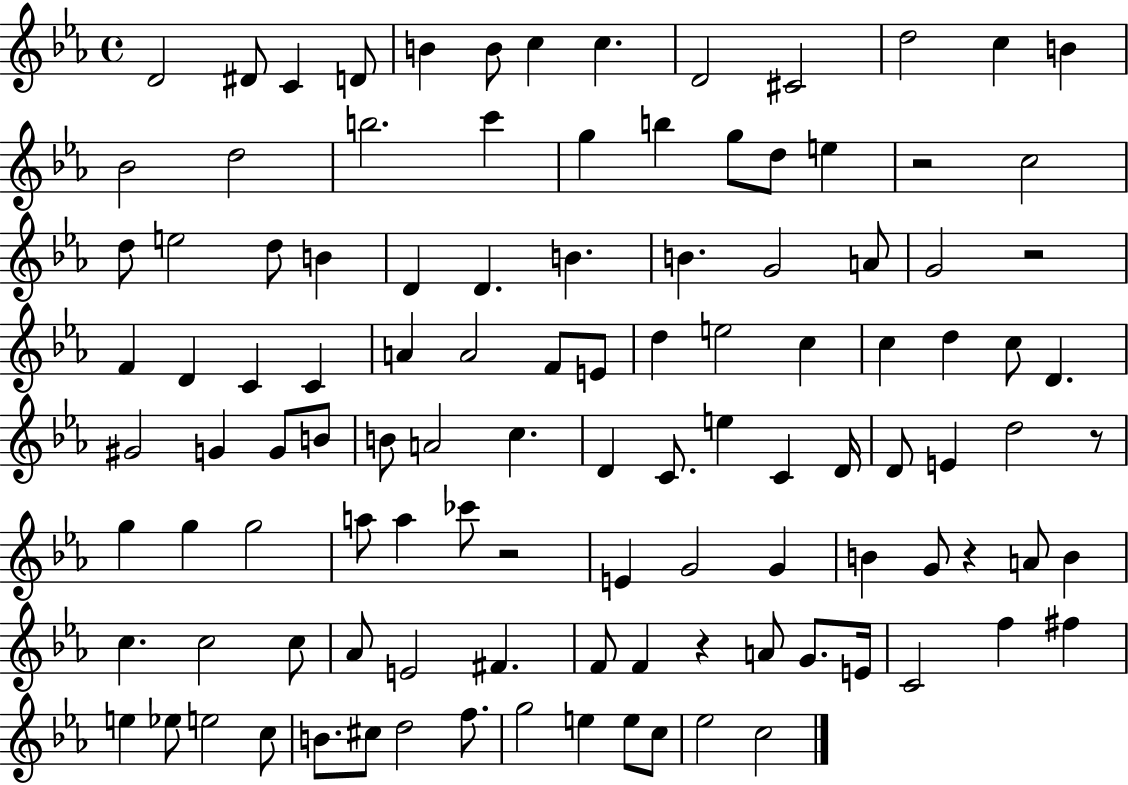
{
  \clef treble
  \time 4/4
  \defaultTimeSignature
  \key ees \major
  d'2 dis'8 c'4 d'8 | b'4 b'8 c''4 c''4. | d'2 cis'2 | d''2 c''4 b'4 | \break bes'2 d''2 | b''2. c'''4 | g''4 b''4 g''8 d''8 e''4 | r2 c''2 | \break d''8 e''2 d''8 b'4 | d'4 d'4. b'4. | b'4. g'2 a'8 | g'2 r2 | \break f'4 d'4 c'4 c'4 | a'4 a'2 f'8 e'8 | d''4 e''2 c''4 | c''4 d''4 c''8 d'4. | \break gis'2 g'4 g'8 b'8 | b'8 a'2 c''4. | d'4 c'8. e''4 c'4 d'16 | d'8 e'4 d''2 r8 | \break g''4 g''4 g''2 | a''8 a''4 ces'''8 r2 | e'4 g'2 g'4 | b'4 g'8 r4 a'8 b'4 | \break c''4. c''2 c''8 | aes'8 e'2 fis'4. | f'8 f'4 r4 a'8 g'8. e'16 | c'2 f''4 fis''4 | \break e''4 ees''8 e''2 c''8 | b'8. cis''8 d''2 f''8. | g''2 e''4 e''8 c''8 | ees''2 c''2 | \break \bar "|."
}